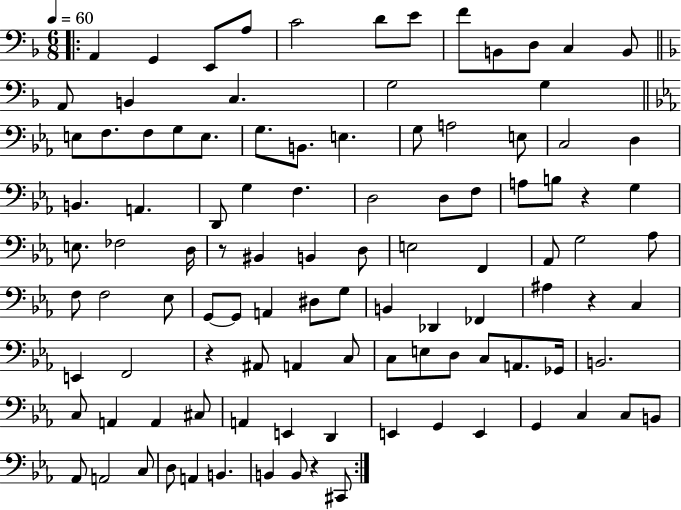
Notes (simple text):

A2/q G2/q E2/e A3/e C4/h D4/e E4/e F4/e B2/e D3/e C3/q B2/e A2/e B2/q C3/q. G3/h G3/q E3/e F3/e. F3/e G3/e E3/e. G3/e. B2/e. E3/q. G3/e A3/h E3/e C3/h D3/q B2/q. A2/q. D2/e G3/q F3/q. D3/h D3/e F3/e A3/e B3/e R/q G3/q E3/e. Fb3/h D3/s R/e B#2/q B2/q D3/e E3/h F2/q Ab2/e G3/h Ab3/e F3/e F3/h Eb3/e G2/e G2/e A2/q D#3/e G3/e B2/q Db2/q Fb2/q A#3/q R/q C3/q E2/q F2/h R/q A#2/e A2/q C3/e C3/e E3/e D3/e C3/e A2/e. Gb2/s B2/h. C3/e A2/q A2/q C#3/e A2/q E2/q D2/q E2/q G2/q E2/q G2/q C3/q C3/e B2/e Ab2/e A2/h C3/e D3/e A2/q B2/q. B2/q B2/e R/q C#2/e